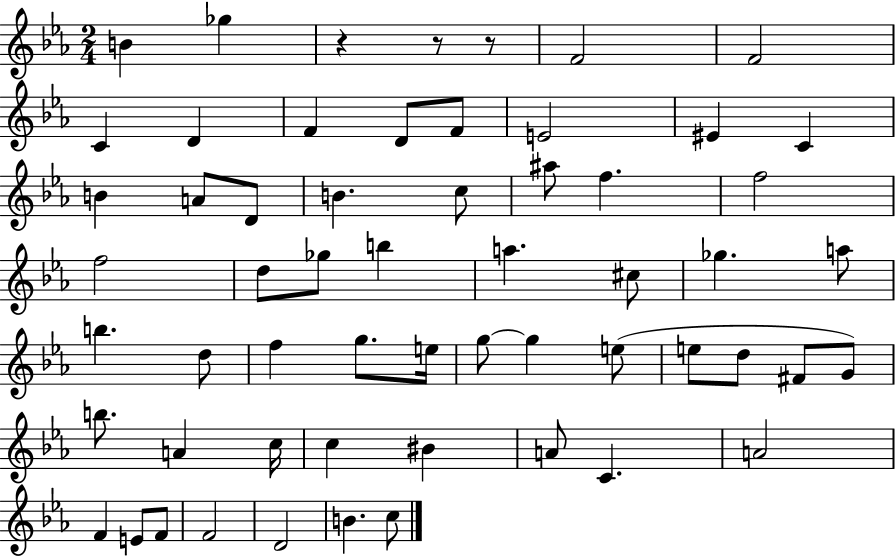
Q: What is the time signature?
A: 2/4